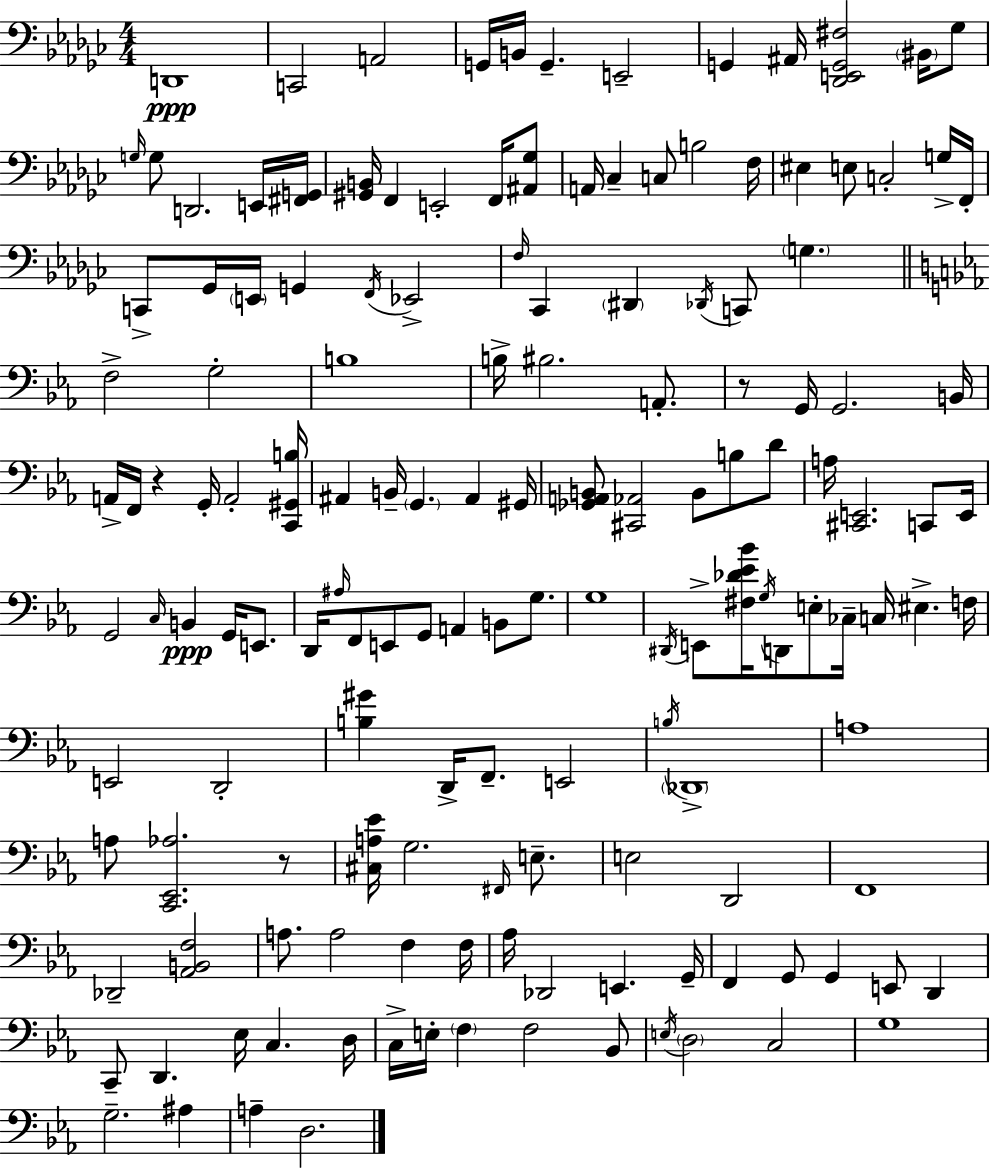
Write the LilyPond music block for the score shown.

{
  \clef bass
  \numericTimeSignature
  \time 4/4
  \key ees \minor
  d,1\ppp | c,2 a,2 | g,16 b,16 g,4.-- e,2-- | g,4 ais,16 <des, e, g, fis>2 \parenthesize bis,16 ges8 | \break \grace { g16 } g8 d,2. e,16 <fis, g,>16 | <gis, b,>16 f,4 e,2-. f,16 <ais, ges>8 | a,16 ces4-- c8 b2 f16 | eis4 e8 c2-. g16-> f,16-. | \break c,8-> ges,16 \parenthesize e,16 g,4 \acciaccatura { f,16 } ees,2-> | \grace { f16 } ces,4 \parenthesize dis,4 \acciaccatura { des,16 } c,8 \parenthesize g4. | \bar "||" \break \key ees \major f2-> g2-. | b1 | b16-> bis2. a,8.-. | r8 g,16 g,2. b,16 | \break a,16-> f,16 r4 g,16-. a,2-. <c, gis, b>16 | ais,4 b,16-- \parenthesize g,4. ais,4 gis,16 | <ges, a, b,>8 <cis, aes,>2 b,8 b8 d'8 | a16 <cis, e,>2. c,8 e,16 | \break g,2 \grace { c16 }\ppp b,4 g,16 e,8. | d,16 \grace { ais16 } f,8 e,8 g,8 a,4 b,8 g8. | g1 | \acciaccatura { dis,16 } e,8-> <fis des' ees' bes'>16 \acciaccatura { g16 } d,8 e8-. ces16-- c16 eis4.-> f16 | \break e,2 d,2-. | <b gis'>4 d,16-> f,8.-- e,2 | \acciaccatura { b16 } \parenthesize des,1-> | a1 | \break a8 <c, ees, aes>2. r8 | <cis a ees'>16 g2. \grace { fis,16 } e8.-- | e2 d,2 | f,1 | \break des,2-- <aes, b, f>2 | a8. a2 f4 f16 | aes16 des,2 e,4. g,16-- | f,4 g,8 g,4 e,8 d,4 | \break c,8-- d,4. ees16 c4. d16 | c16-> e16-. \parenthesize f4 f2 bes,8 | \acciaccatura { e16 } \parenthesize d2 c2 | g1 | \break g2.-- ais4 | a4-- d2. | \bar "|."
}